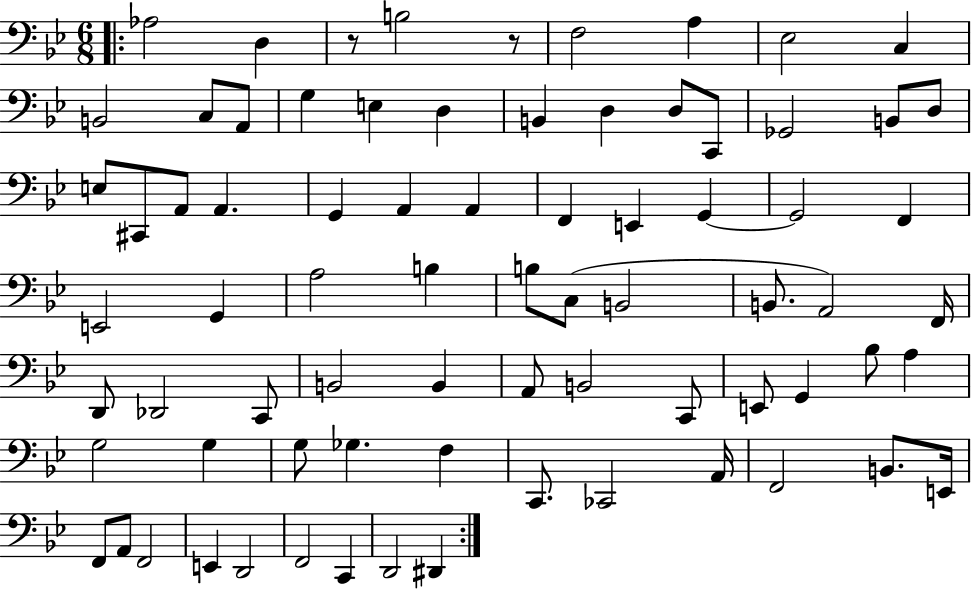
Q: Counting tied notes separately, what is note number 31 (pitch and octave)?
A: G2